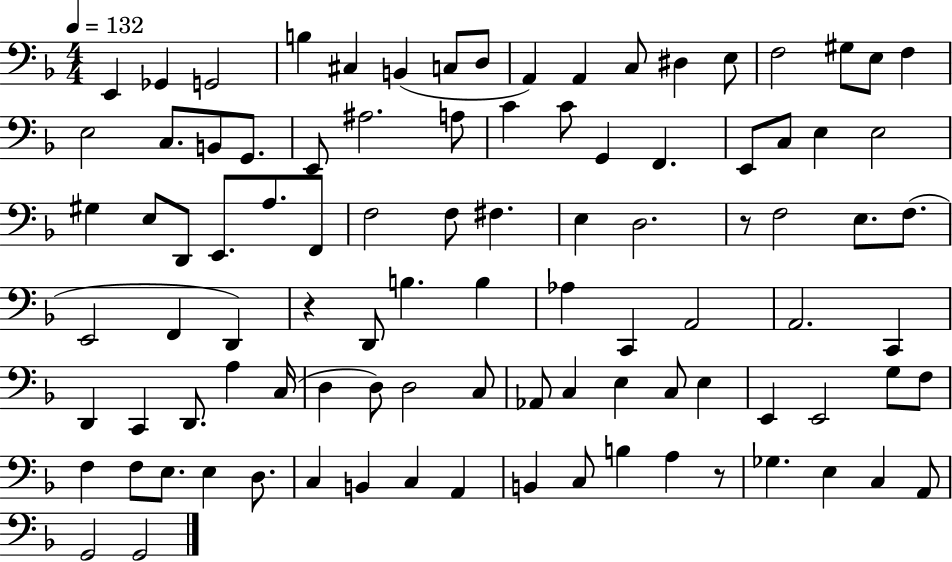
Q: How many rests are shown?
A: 3